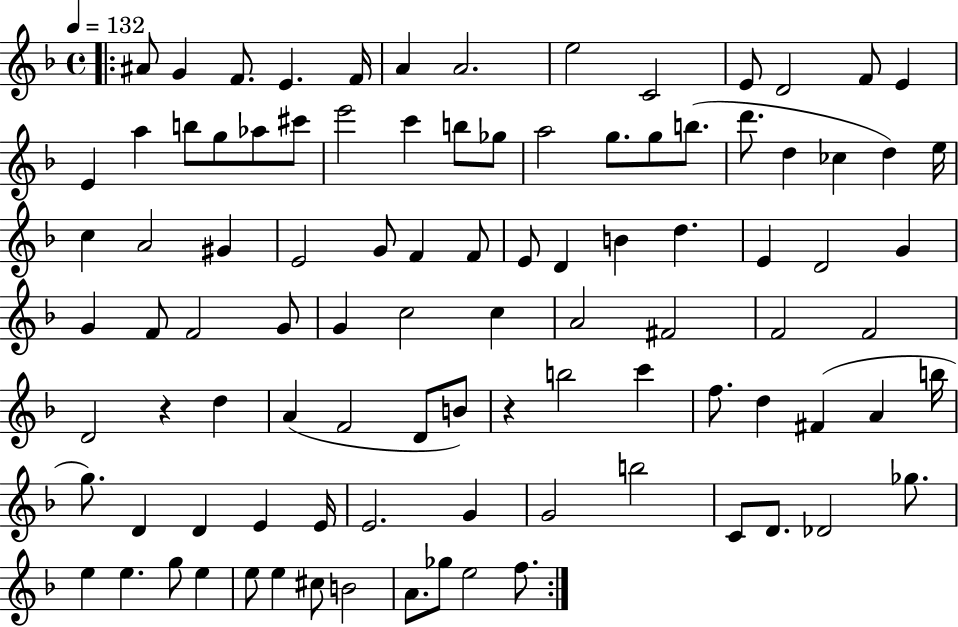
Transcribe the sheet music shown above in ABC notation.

X:1
T:
M:C
L:1/8
Q:1/4=132
K:F
|: ^A G2 F3/2 E3 F/2 | A2 A6 | e4 C4 | E D4 F E2 |
E2 a2 =b g _a ^c' | e'4 c'2 =b _g | a4 g3/2 g (=b3/2 | d'3/2 d2 _c2 d2) e/2 |
c2 A4 ^G2 | E4 G F2 F | E D2 =B2 d3 | E2 D4 G2 |
G2 F F4 G | G2 c4 c2 | A4 ^F4 | F4 F4 |
D4 z2 d2 | (A2 F4 D =B) | z2 =b4 c'2 | f3/2 d2 (^F2 A2 =b/2 |
g3/2) D2 D2 E2 E/2 | E6 G2 | G4 =b4 | C D3/2 _D4 _g3/2 |
e2 e3 g e2 | e e2 ^c =B4 | A3/2 _g e4 f3/2 :|